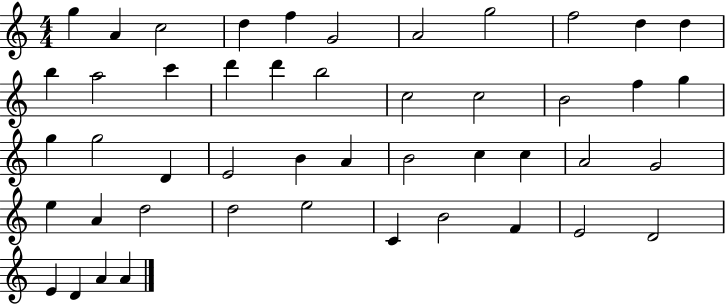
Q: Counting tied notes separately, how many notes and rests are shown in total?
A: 47